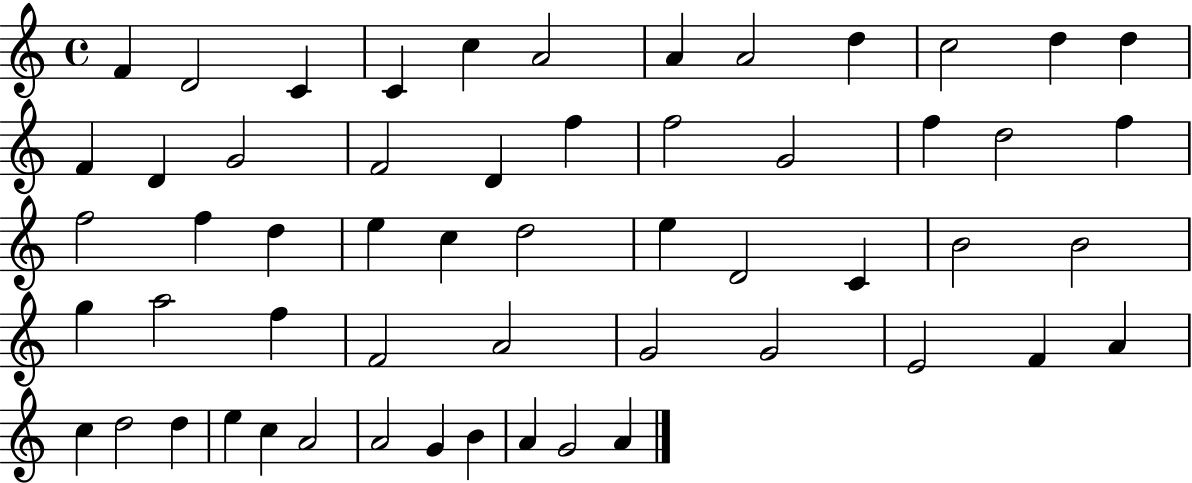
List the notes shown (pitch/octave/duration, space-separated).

F4/q D4/h C4/q C4/q C5/q A4/h A4/q A4/h D5/q C5/h D5/q D5/q F4/q D4/q G4/h F4/h D4/q F5/q F5/h G4/h F5/q D5/h F5/q F5/h F5/q D5/q E5/q C5/q D5/h E5/q D4/h C4/q B4/h B4/h G5/q A5/h F5/q F4/h A4/h G4/h G4/h E4/h F4/q A4/q C5/q D5/h D5/q E5/q C5/q A4/h A4/h G4/q B4/q A4/q G4/h A4/q